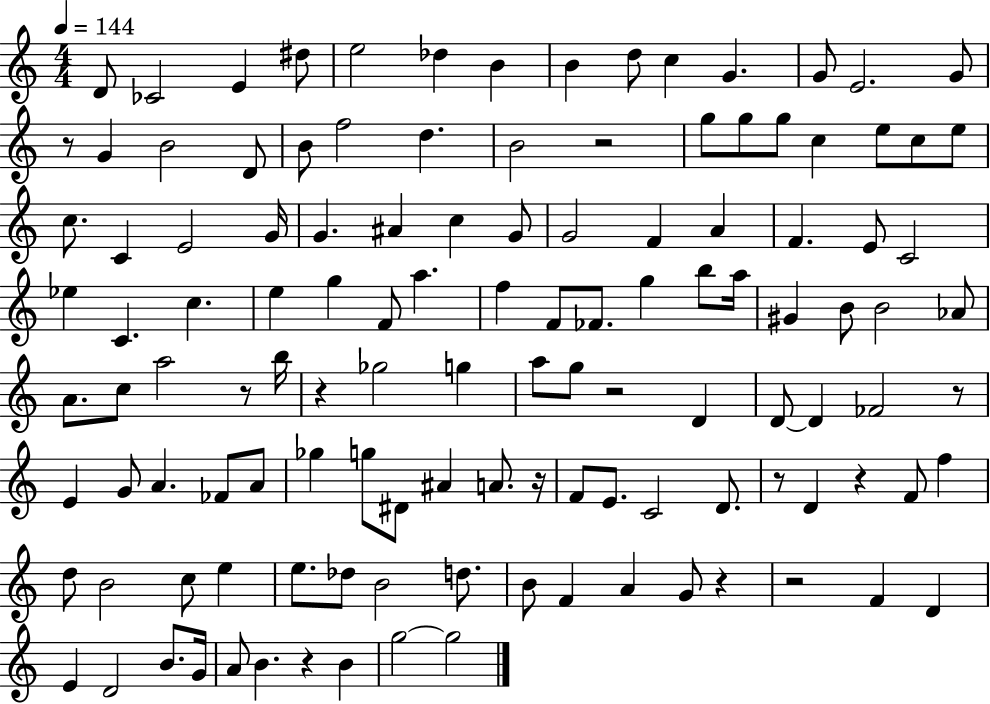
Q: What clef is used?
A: treble